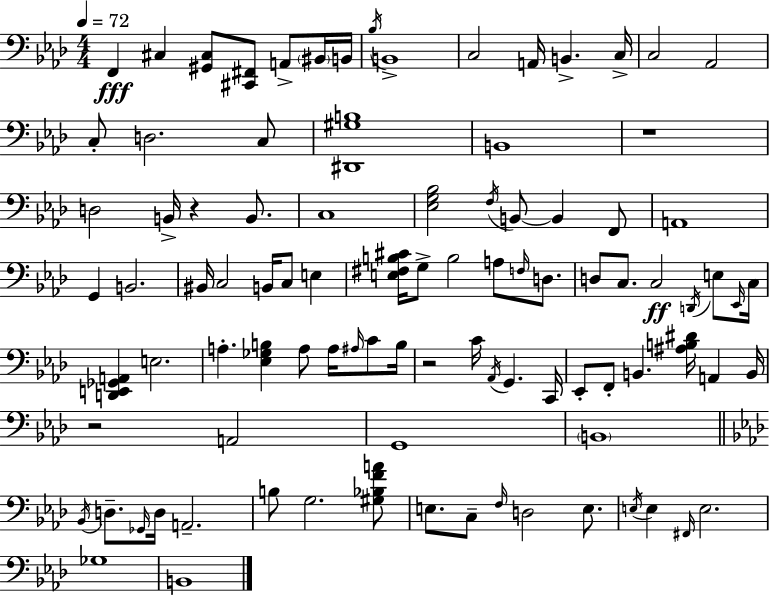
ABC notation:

X:1
T:
M:4/4
L:1/8
Q:1/4=72
K:Fm clef=bass
!fff!F,,2 ^C,2 [^G,,^C,] [^C,,^F,,] !accent!=A,, ^B,,/2 =B,,/2 | {/B,/2} !accent!=B,,8 | C,4 =A,,/2 !accent!=B,,3 !accent!C,/2 | C,4 A,,4 |
.C, =D,6 C, | [^D,,^G,=B,]8 | =B,,8 | z8 |
=D,4 !accent!=B,,/2 z2 =B,,3/2 | C,8 | [E,G,B,]4 {/F,/2} =B,,- =B,,2 F,, | =A,,8 |
G,,2 =B,,6 | ^B,,/2 C,4 =B,,/2 C, =E,2 | [=E,^F,=B,^C]/2 !accent!G, =B,4 =A, {=F,/2} =D,3/2 | =D, C,3/2 !ff!C,4 {/=D,,/2} =E, {_E,,/2} C,/2 |
[=D,,=E,,_G,,=A,,]2 =E,6 | .=A,3 [E,_G,=B,]2 =A, =A,/2 {^A,/2} C =B,/2 | z4 C/2 {/A,,/2} G,,3 C,,/2 | .E,, .F,, =B,,3 [^A,=B,^D]/2 =A,,2 =B,,/2 |
z4 =A,,4 | G,,8 | =B,,8 ||
K:Ab clef=bass
{/B,,/2} !tenuto!=D,3/2 {_G,,/2} =D,/2 !tenuto!=A,,6 | =B, G,6 [^G,_B,F=A] | =E,3/2 !tenuto!C, {F,/2} =D,4 =E,3/2 | {/=E,/2} =E,2 {^F,,/2} =E,6 |
_G,8 | =B,,8 |]